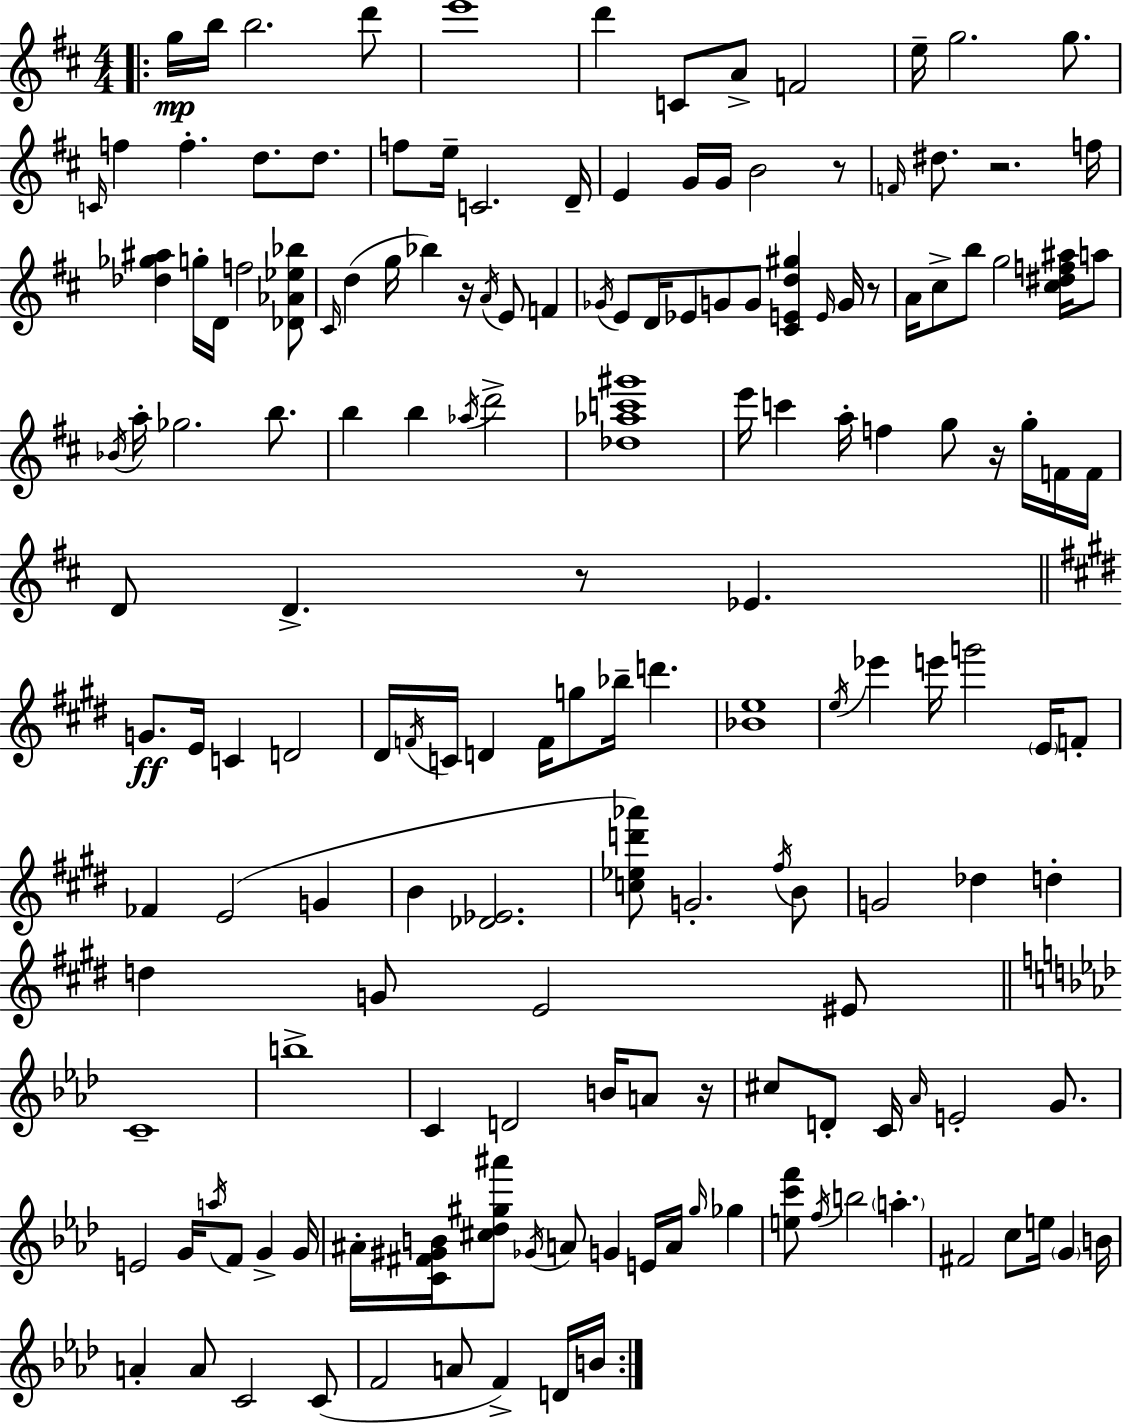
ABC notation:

X:1
T:
M:4/4
L:1/8
K:D
|: !mp!g/2 b/2 b6 d' | e'8 | d'2 =C !accent!A =F4 | !tenuto!e/2 g6 g3/2 |
{=C/2} =f2 .=f3 d3/2 d3/2 | =f !tenuto!e/2 =C6 !tenuto!D/2 | E2 G/2 G/2 B4 z | {=F/2} ^d3/2 z6 =f/2 |
[_d_g^a]2 .=g/2 =D/2 =f4 [_D_A_e_b] | {C/2} (d2 g/2 _b2) z/2 {/A/2} E =F2 | {/_G/2} E D/2 _E =G =G [C=Ed^g]2 {=E/2} =G/2 z | A/2 !accent!c b g4 [c^d=f^a]/2 =a |
{/_B/2} .a/2 _g6 =b3/2 | b2 b2 {/_a/2} !accent!d'4 | [_d_a=c'^g']8 | e'/2 =c'2 .a/2 =f2 g z/2 .g/2 =F/2 =F/2 |
D !accent!D3 z _E3 ||
K:E
!ff!=G3/2 E/2 =C2 =D4 | D/2 {/=F/2} =C/2 =D2 =F/2 =g !tenuto!_b/2 =d'3 | [_Be]8 | {/e/2} _e'2 =e'/2 =g'4 =E/2 .=F |
_F2 (E4 =G2 | B2 [_D_E]6 | [=c_e=d'_a']) .=G6 {/f/2} B | =G4 _d2 .=d2 |
=d2 =G E4 ^E ||
K:Ab
!tenuto!C8 | !accent!=b8 | C2 =D4 =B/2 =A z/2 | ^c .=D =C/2 {A/2} .=E4 G3/2 |
=E4 G/2 {/=a/2} F !accent!G2 G/2 | .^A/2 [C^F^G=B]/2 [^cd^g^a'] {/_G/2} =A =G2 =E/2 =A/2 {^g/2} _g2 | [=ec'f'] {/f/2} =b4 .=a3 | ^F4 c =e/2 G2 =B/2 |
.=A2 =A C4 (C | F4 =A !accent!F2) =D/2 =B/2 :|